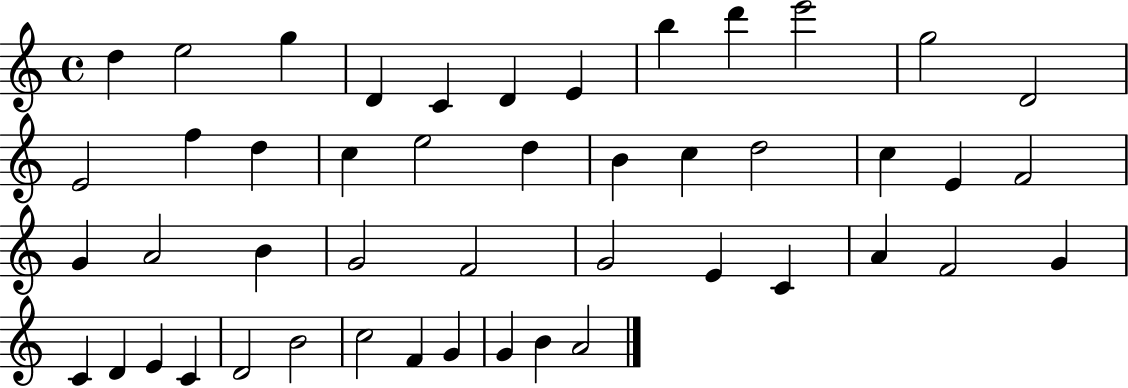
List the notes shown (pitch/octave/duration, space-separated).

D5/q E5/h G5/q D4/q C4/q D4/q E4/q B5/q D6/q E6/h G5/h D4/h E4/h F5/q D5/q C5/q E5/h D5/q B4/q C5/q D5/h C5/q E4/q F4/h G4/q A4/h B4/q G4/h F4/h G4/h E4/q C4/q A4/q F4/h G4/q C4/q D4/q E4/q C4/q D4/h B4/h C5/h F4/q G4/q G4/q B4/q A4/h